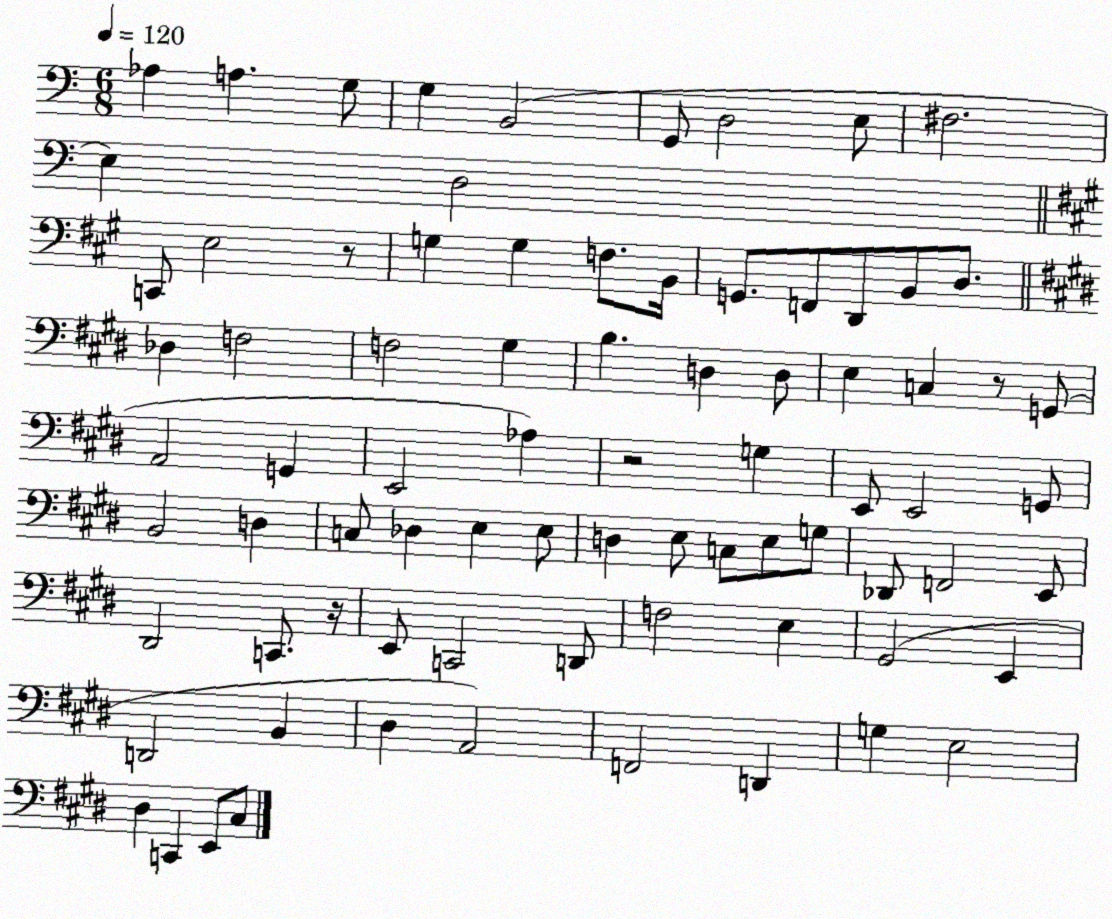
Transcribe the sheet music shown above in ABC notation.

X:1
T:
M:6/8
L:1/8
Q:1/4=120
K:C clef=bass
_A,2 =A,3 G, | G,2 (B,,4 | G,, D,4 E, | ^F,6 |
E,2) D,4 ||
K:A clef=bass
=C,, E,4 z | =G,2 =G,2 =F,3/2 B,,/2 | =G,,3/2 =F,, D,, B,, D,3/2 ||
K:E clef=bass
_D,2 =F,4 | =F,4 G,2 | B,3 =D,2 =D, | E,2 =C,2 z (=G,, |
A,,4 =G,,2 | E,,4 _A,2) | z4 =G,2 | E,, E,,4 =G,, |
B,,4 =D,2 | =C, _D,2 E,2 E, | =D,2 E, =C, E, =G, | _D,, =F,,4 E,, |
D,,4 =C,,3/2 z/2 | E,, =C,,4 =D,, | =F,4 E,2 | (G,,4 E,,2 |
=D,,4 B,,2 | D,2 A,,4) | =F,,4 =D,,2 | =G,2 E,4 |
D,2 =C,,2 E,, ^C, |]